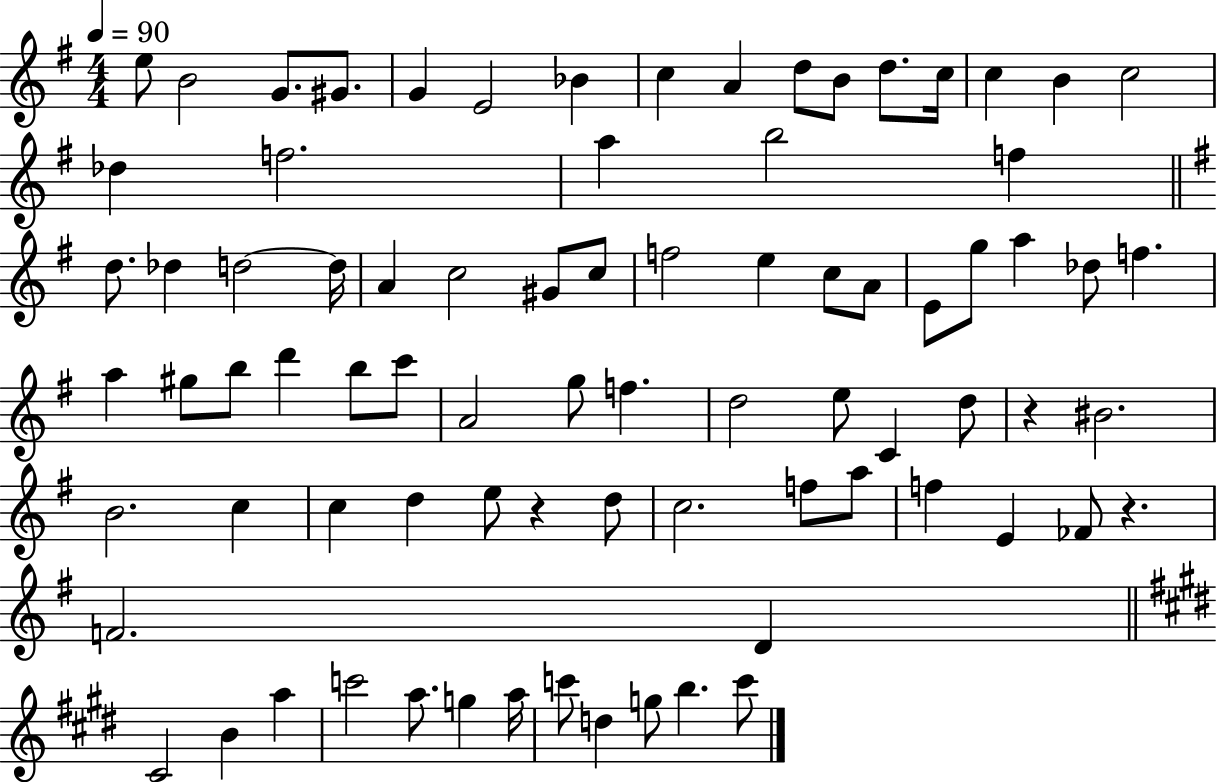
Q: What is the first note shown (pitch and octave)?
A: E5